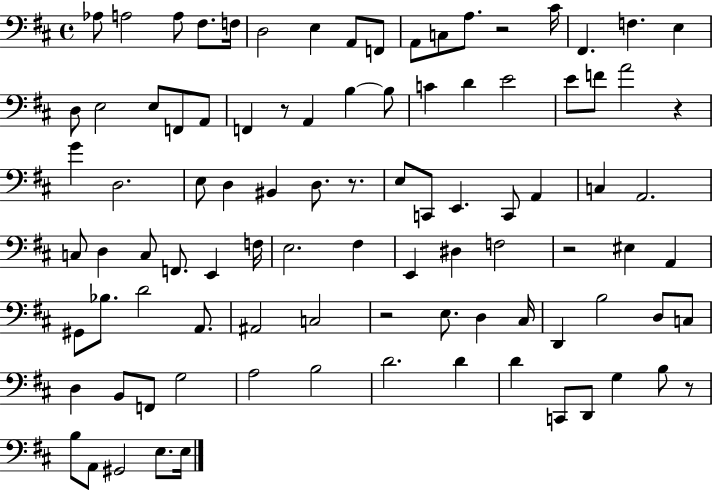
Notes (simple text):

Ab3/e A3/h A3/e F#3/e. F3/s D3/h E3/q A2/e F2/e A2/e C3/e A3/e. R/h C#4/s F#2/q. F3/q. E3/q D3/e E3/h E3/e F2/e A2/e F2/q R/e A2/q B3/q B3/e C4/q D4/q E4/h E4/e F4/e A4/h R/q G4/q D3/h. E3/e D3/q B#2/q D3/e. R/e. E3/e C2/e E2/q. C2/e A2/q C3/q A2/h. C3/e D3/q C3/e F2/e. E2/q F3/s E3/h. F#3/q E2/q D#3/q F3/h R/h E#3/q A2/q G#2/e Bb3/e. D4/h A2/e. A#2/h C3/h R/h E3/e. D3/q C#3/s D2/q B3/h D3/e C3/e D3/q B2/e F2/e G3/h A3/h B3/h D4/h. D4/q D4/q C2/e D2/e G3/q B3/e R/e B3/e A2/e G#2/h E3/e. E3/s